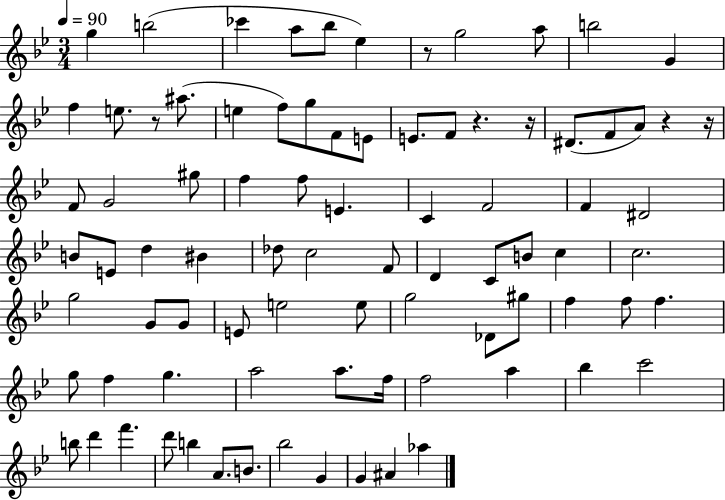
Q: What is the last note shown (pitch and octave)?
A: Ab5